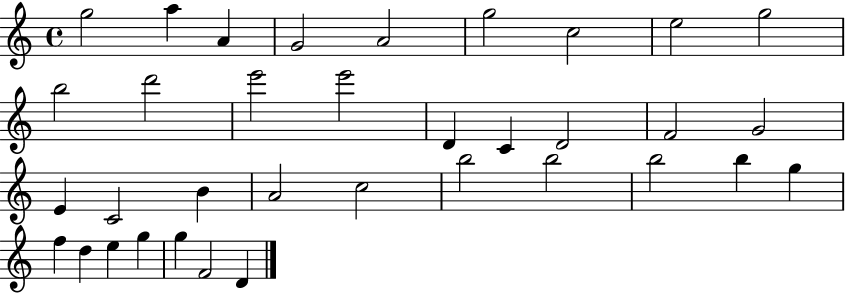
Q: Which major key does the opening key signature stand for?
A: C major